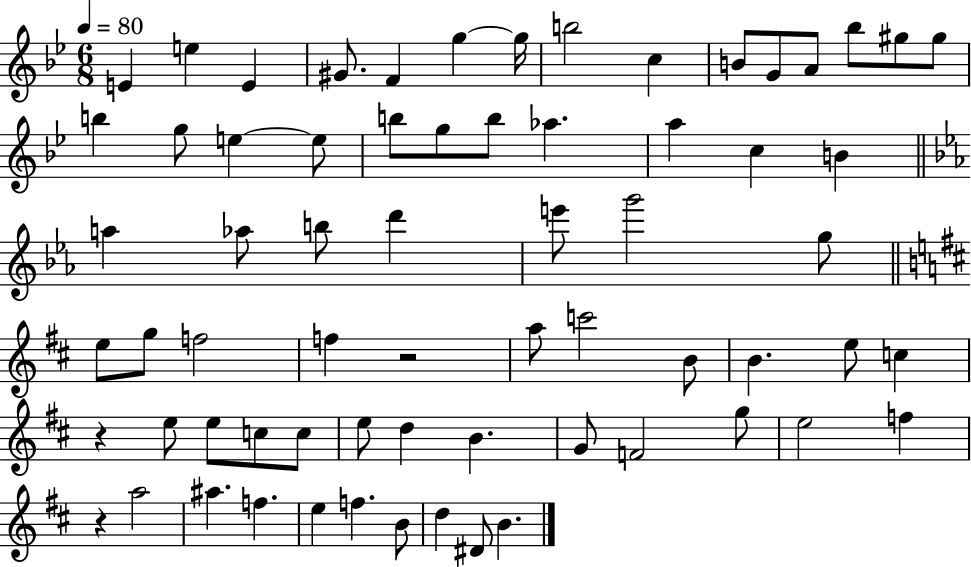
X:1
T:
M:6/8
L:1/8
Q:1/4=80
K:Bb
=E2 =e2 =E2 | ^G3/2 F2 =g2- =g/2 | =b4 c2 | =B G A _b ^g ^g |
=b2 g =e2- =e | =b g =b _a3 | a2 c2 =B2 ||
K:Eb
=a2 _a =b d'2 | =e' g'4 g ||
K:Bm
e g =f4 | =f2 z4 | a =c'4 B | B3 e =c2 |
z2 e e =c =c | e d2 B3 | G =F4 g | e4 =f2 |
z2 a4 | ^a3 =f3 | e2 =f3 B | d2 ^D B3 |]